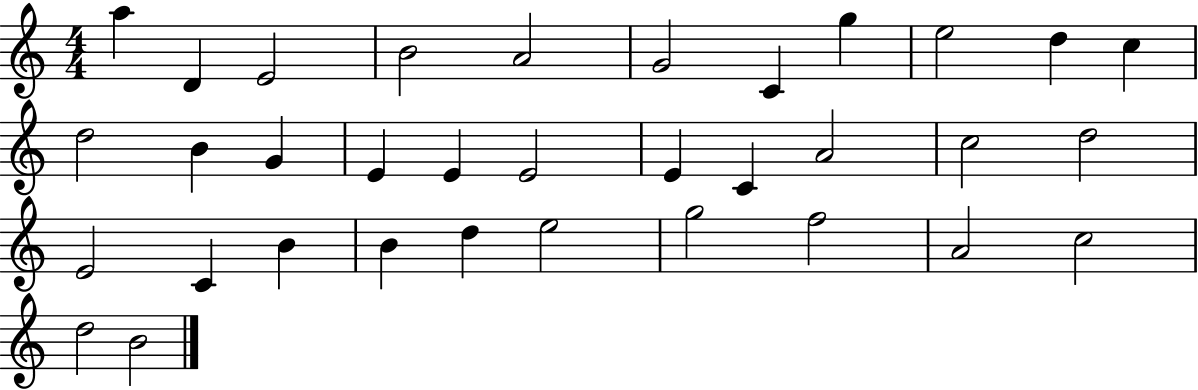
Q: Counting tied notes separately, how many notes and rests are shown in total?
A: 34